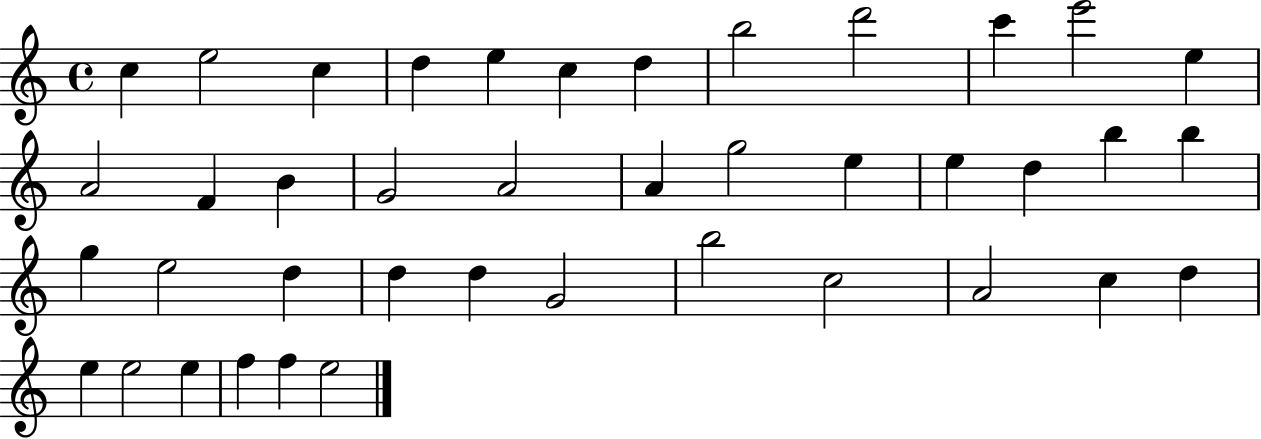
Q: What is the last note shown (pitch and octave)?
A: E5